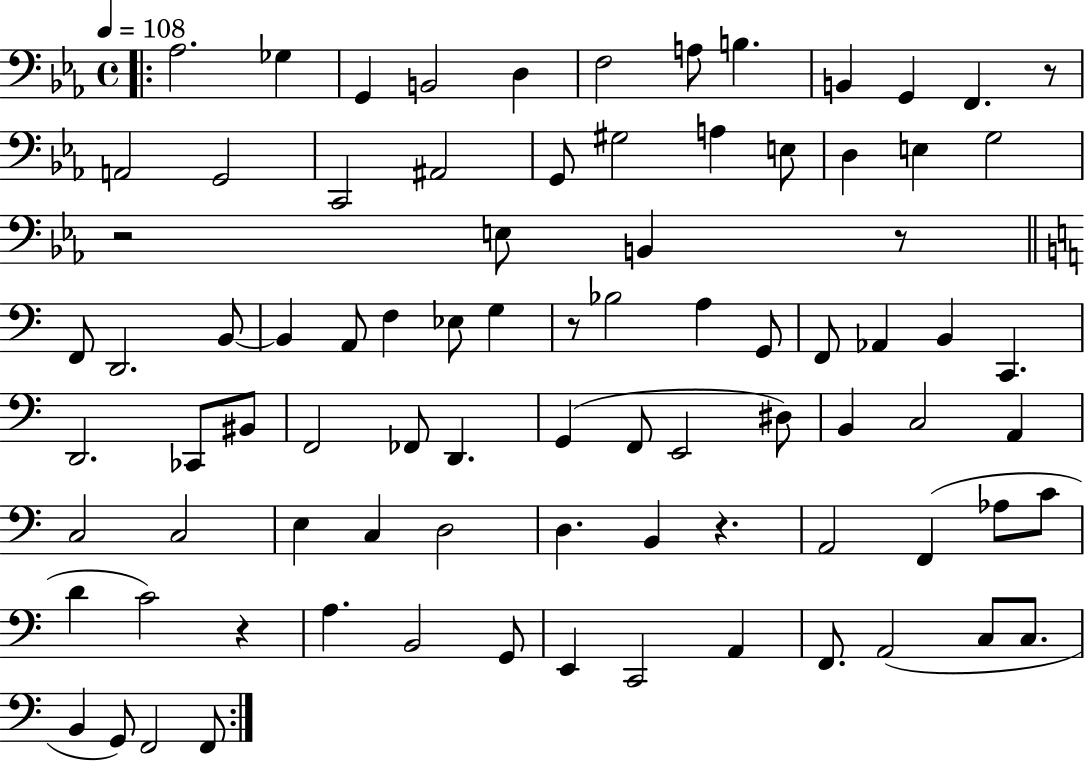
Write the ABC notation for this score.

X:1
T:
M:C
L:1/8
Q:1/4=108
K:Eb clef=bass
|: A,6 _G,2 | G,,2 =B,,4 D,2 | F,4 =A, =B,3 | =B,,2 G,,2 F,,3 z |
=A,,4 G,,4 | C,,4 ^A,,4 | G,, ^G,4 =A,2 =E, | D,2 =E,2 G,4 |
z4 =E, =B,,2 z ||
K:C clef=bass
F,, D,,6 B,,- | B,,2 A,, F,2 _E, G,2 | z _B,4 A,2 G,, | F,, _A,,2 B,,2 C,,3 |
D,,6 _C,, ^B,, | F,,4 _F,, D,,3 | (G,,2 F,, E,,4 ^D,) | B,,2 C,4 A,,2 |
C,4 C,4 | E,2 C,2 D,4 | D,3 B,,2 z3 | A,,4 (F,,2 _A, C |
D2 C4) z2 | A,3 B,,4 G,, | E,,2 C,,4 A,,2 | F,,3/2 (A,,4 C, C,3/2 |
B,,2 G,,) F,,4 F,, :|